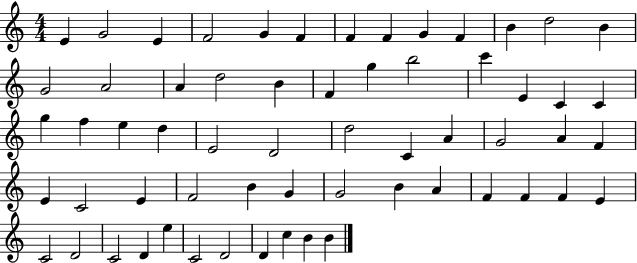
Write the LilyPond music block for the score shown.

{
  \clef treble
  \numericTimeSignature
  \time 4/4
  \key c \major
  e'4 g'2 e'4 | f'2 g'4 f'4 | f'4 f'4 g'4 f'4 | b'4 d''2 b'4 | \break g'2 a'2 | a'4 d''2 b'4 | f'4 g''4 b''2 | c'''4 e'4 c'4 c'4 | \break g''4 f''4 e''4 d''4 | e'2 d'2 | d''2 c'4 a'4 | g'2 a'4 f'4 | \break e'4 c'2 e'4 | f'2 b'4 g'4 | g'2 b'4 a'4 | f'4 f'4 f'4 e'4 | \break c'2 d'2 | c'2 d'4 e''4 | c'2 d'2 | d'4 c''4 b'4 b'4 | \break \bar "|."
}